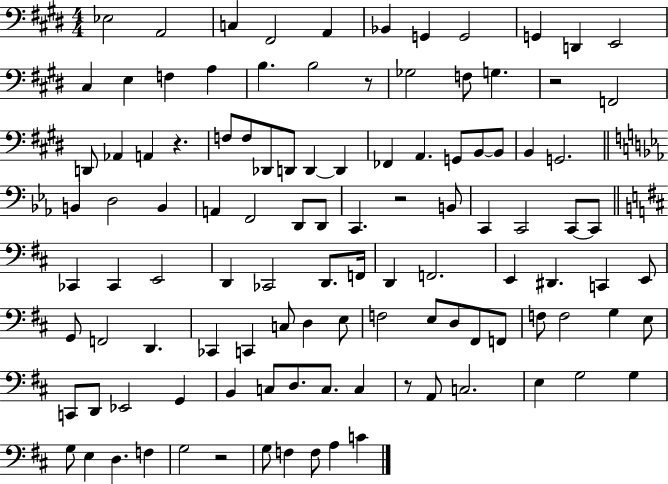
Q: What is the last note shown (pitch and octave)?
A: C4